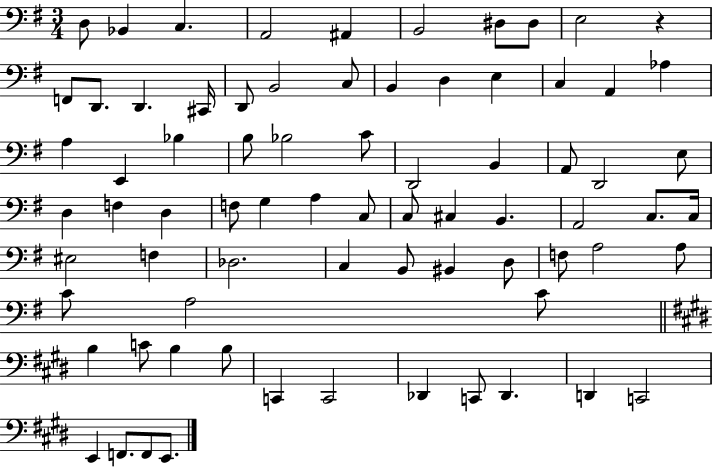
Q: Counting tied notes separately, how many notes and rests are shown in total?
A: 75